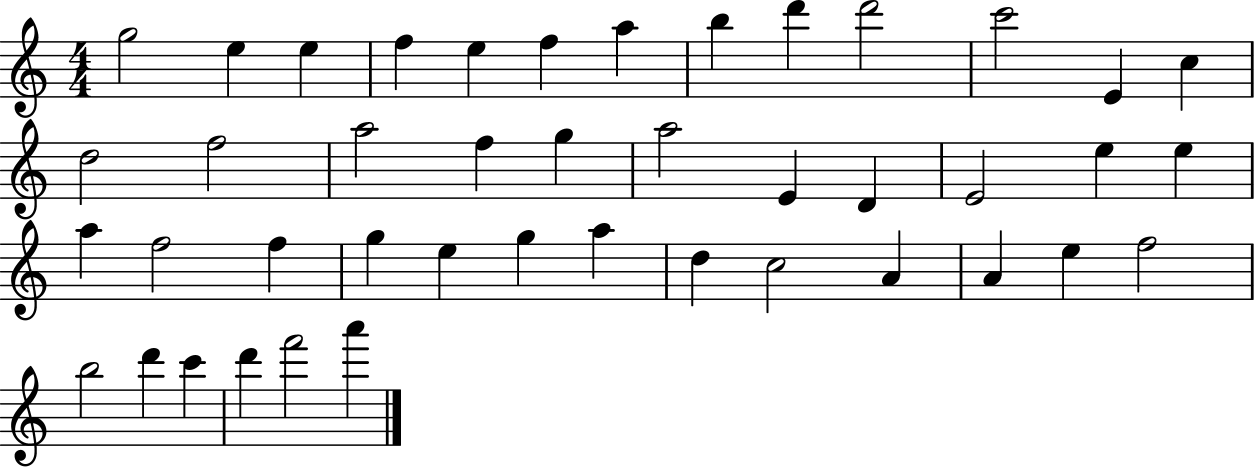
{
  \clef treble
  \numericTimeSignature
  \time 4/4
  \key c \major
  g''2 e''4 e''4 | f''4 e''4 f''4 a''4 | b''4 d'''4 d'''2 | c'''2 e'4 c''4 | \break d''2 f''2 | a''2 f''4 g''4 | a''2 e'4 d'4 | e'2 e''4 e''4 | \break a''4 f''2 f''4 | g''4 e''4 g''4 a''4 | d''4 c''2 a'4 | a'4 e''4 f''2 | \break b''2 d'''4 c'''4 | d'''4 f'''2 a'''4 | \bar "|."
}